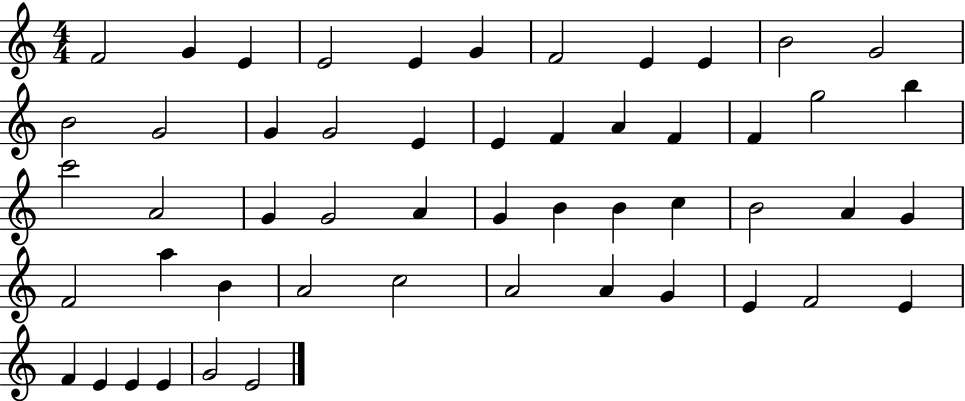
X:1
T:
M:4/4
L:1/8
K:C
F4 G2 E2 | E4 E2 G2 | F4 E2 E2 | B4 G4 |
B4 G4 | G2 G4 E2 | E2 F2 A2 F2 | F2 g4 b2 |
c'4 A4 | G2 G4 A2 | G2 B2 B2 c2 | B4 A2 G2 |
F4 a2 B2 | A4 c4 | A4 A2 G2 | E2 F4 E2 |
F2 E2 E2 E2 | G4 E4 |]